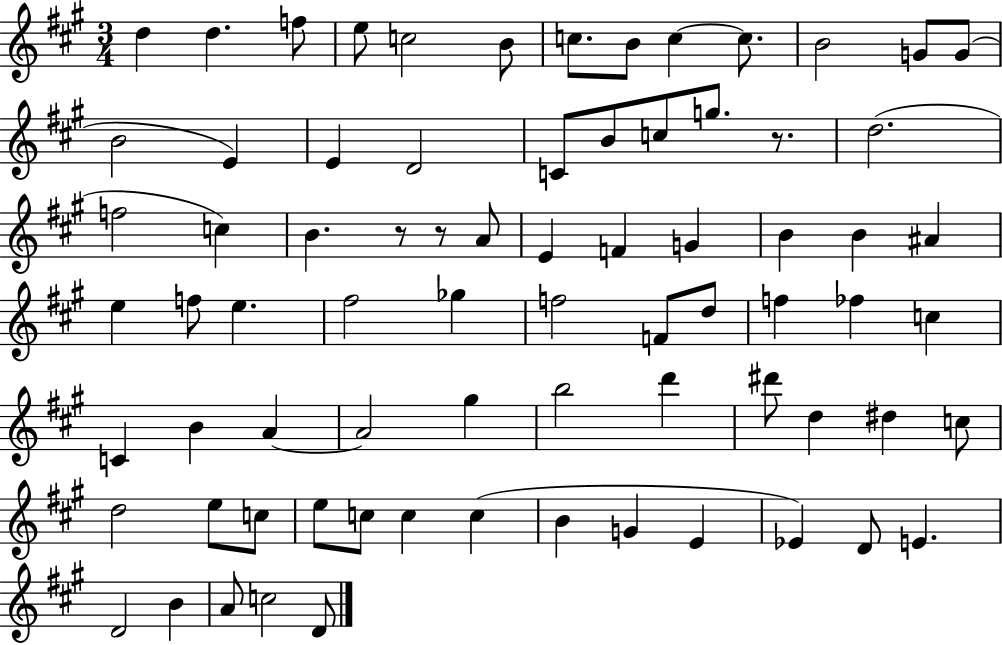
D5/q D5/q. F5/e E5/e C5/h B4/e C5/e. B4/e C5/q C5/e. B4/h G4/e G4/e B4/h E4/q E4/q D4/h C4/e B4/e C5/e G5/e. R/e. D5/h. F5/h C5/q B4/q. R/e R/e A4/e E4/q F4/q G4/q B4/q B4/q A#4/q E5/q F5/e E5/q. F#5/h Gb5/q F5/h F4/e D5/e F5/q Fb5/q C5/q C4/q B4/q A4/q A4/h G#5/q B5/h D6/q D#6/e D5/q D#5/q C5/e D5/h E5/e C5/e E5/e C5/e C5/q C5/q B4/q G4/q E4/q Eb4/q D4/e E4/q. D4/h B4/q A4/e C5/h D4/e